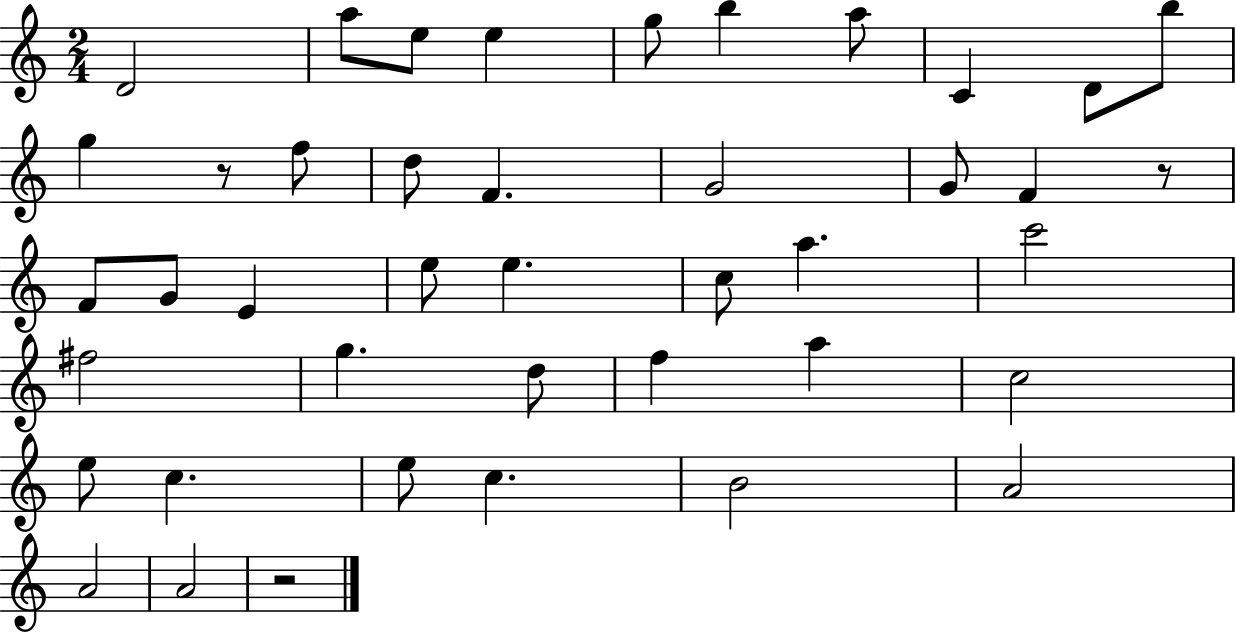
D4/h A5/e E5/e E5/q G5/e B5/q A5/e C4/q D4/e B5/e G5/q R/e F5/e D5/e F4/q. G4/h G4/e F4/q R/e F4/e G4/e E4/q E5/e E5/q. C5/e A5/q. C6/h F#5/h G5/q. D5/e F5/q A5/q C5/h E5/e C5/q. E5/e C5/q. B4/h A4/h A4/h A4/h R/h